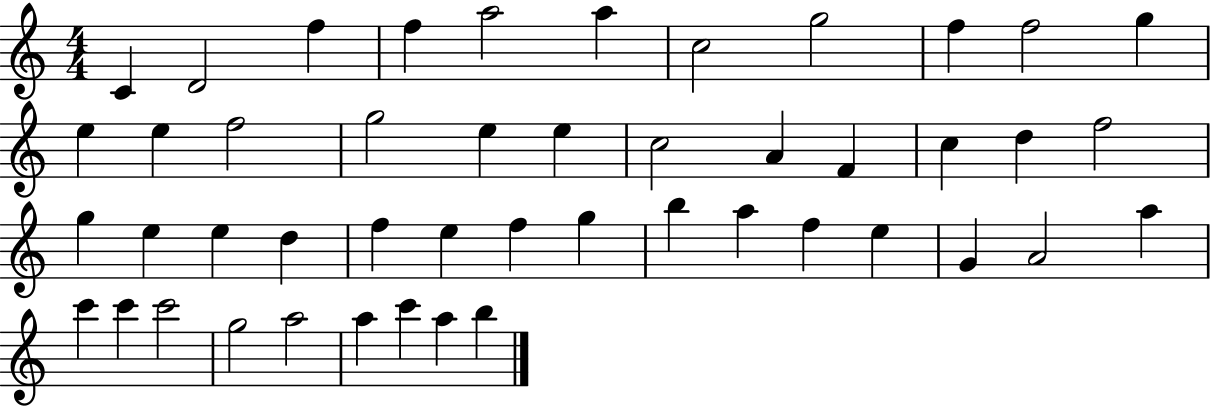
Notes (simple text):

C4/q D4/h F5/q F5/q A5/h A5/q C5/h G5/h F5/q F5/h G5/q E5/q E5/q F5/h G5/h E5/q E5/q C5/h A4/q F4/q C5/q D5/q F5/h G5/q E5/q E5/q D5/q F5/q E5/q F5/q G5/q B5/q A5/q F5/q E5/q G4/q A4/h A5/q C6/q C6/q C6/h G5/h A5/h A5/q C6/q A5/q B5/q